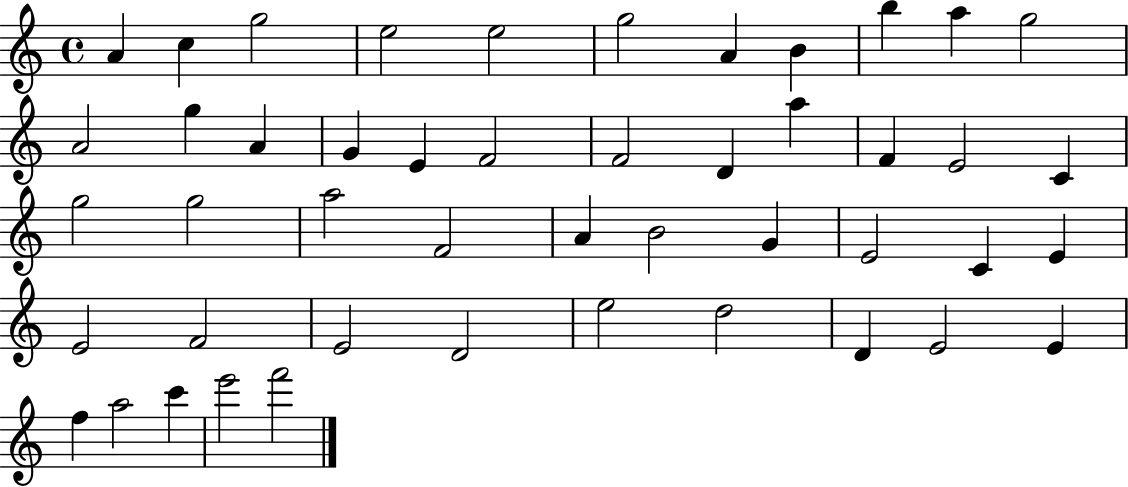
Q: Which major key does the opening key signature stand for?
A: C major